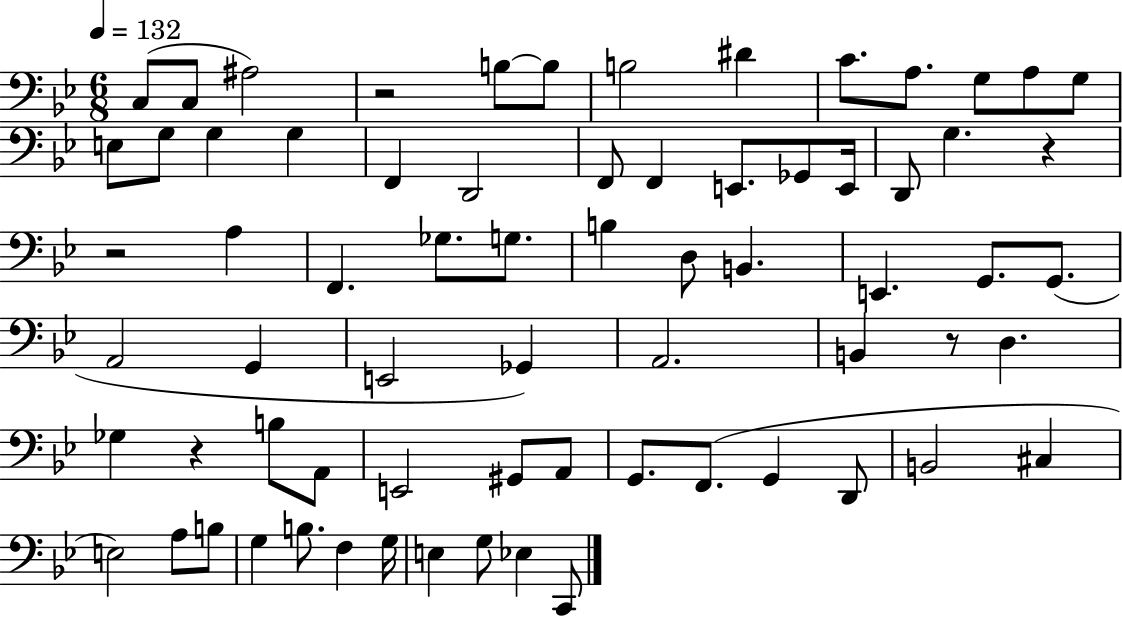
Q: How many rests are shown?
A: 5